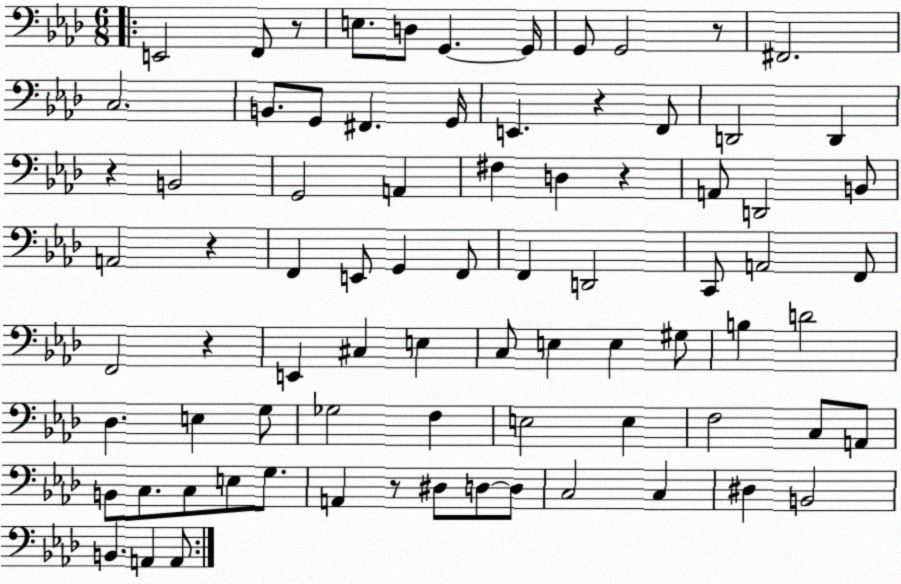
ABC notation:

X:1
T:
M:6/8
L:1/8
K:Ab clef=bass
|: =E,,4 F,, z | =E,3/2 =D, G,,3- G,,/2 | G,, G,,4 z | ^F,,6 |
C,6 | =B,,3/2 G,, ^F,,3 G,,/2 | =E,,3 z2 F,, | =D,,4 =D,,2 |
z2 =B,,4 | G,,4 =A,,2 | ^F,2 =D,2 z2 | =A,, =D,,4 =B,, |
=A,,4 z2 | F,,2 =E,, G,,2 F,, | F,,2 =D,,4 | C,, =A,,4 F,, |
F,,4 z2 | =E,,2 ^C,2 =E,2 | C, =E,2 =E,2 ^G, | =B,2 =D4 |
D,3 =E,2 G, | _G,4 F,2 | =E,4 =E,2 | F,4 C, =A,, |
=B,, C,3/2 C, =E, G,3/2 | =A,,2 z ^D, =D,- =D, | C,4 C,2 | ^D,2 =B,,4 |
=B,,3 =A,,2 =A,, :|